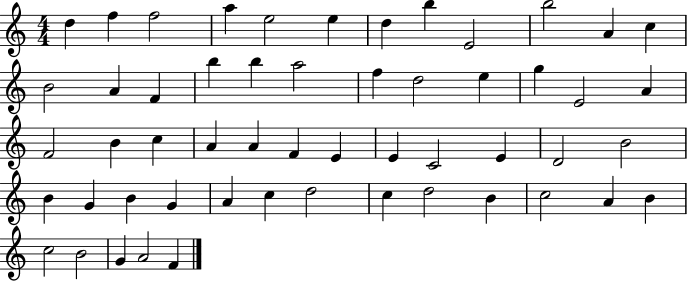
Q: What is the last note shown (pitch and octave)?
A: F4